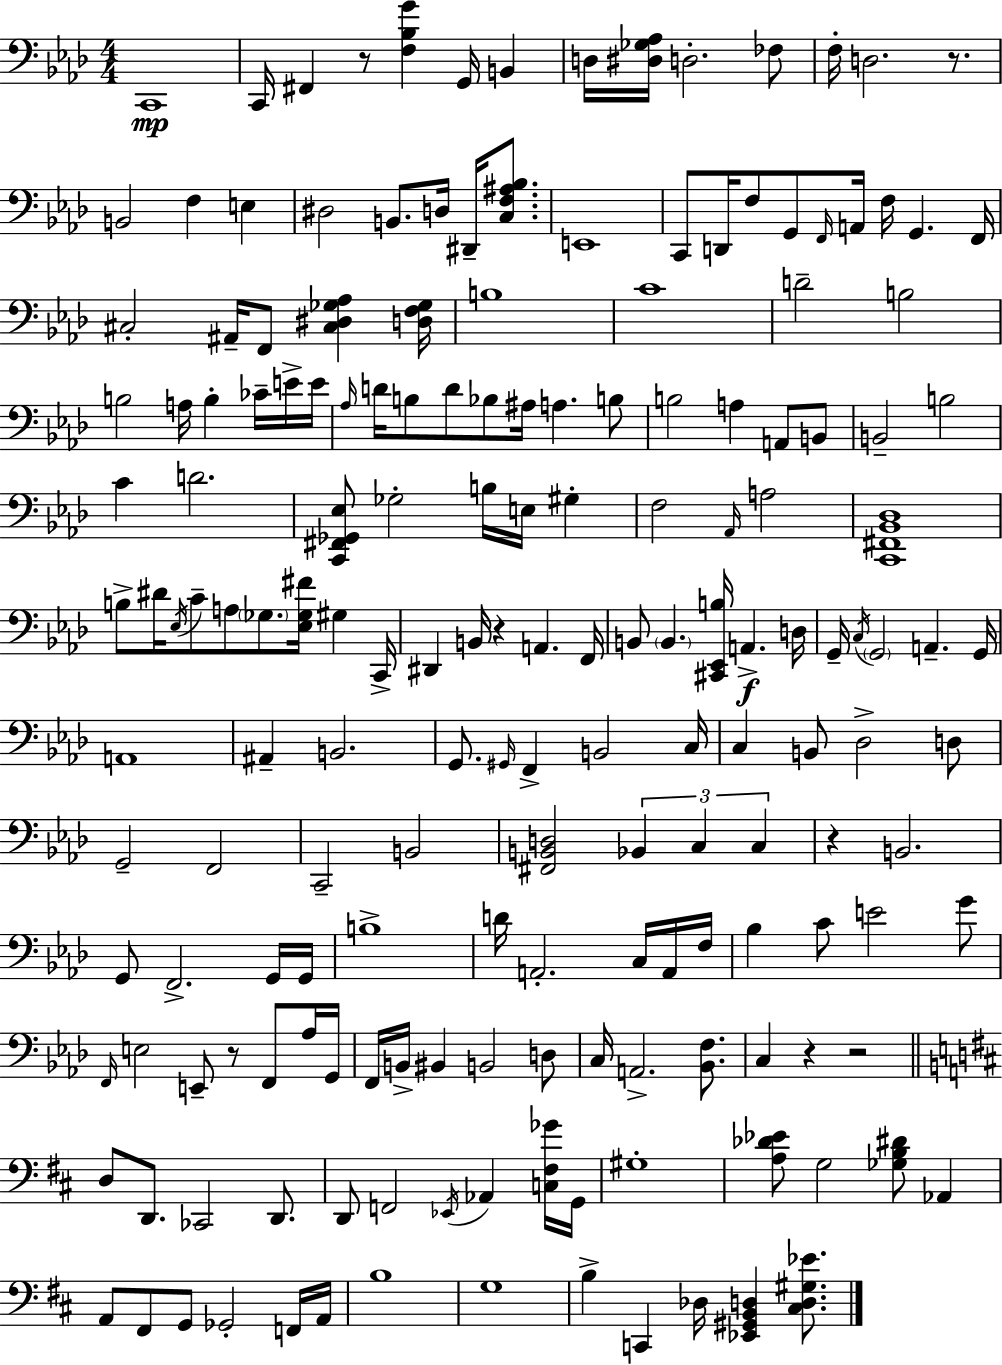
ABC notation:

X:1
T:
M:4/4
L:1/8
K:Fm clef=bass
!mp!C,,8 | C,,/2 ^F,,2 z [=F,B,G]2 G,,/2 =B,,2 | =D,/2 [^D,_G,A,]/2 .=D,6 _F, | .F,/2 =D,6 z3/2 |
=B,,4 F,2 =E,2 | ^D,4 =B,,3/2 =D,/2 !tenuto!^D,,/2 [C,F,^A,_B,]3/2 | =E,,8 | C,, =D,,/2 F, G,, {F,,/2} =A,,/2 F,/2 G,,3 F,,/2 |
.^C,4 !tenuto!^A,,/2 F,, [^C,^D,_G,_A,]2 [=D,F,_G,]/2 | =B,8 | C8 | !tenuto!=D4 =B,4 |
=B,4 =A,/2 .=B,2 !tenuto!_C/2 !accent!=E/2 =E/2 | {A,/2} =D/2 =B, =D _B, ^A,/2 =A,3 =B, | =B,4 =A,2 =A,, =B,, | !tenuto!=B,,4 =B,4 |
C2 =D6 | [C,,^F,,_G,,E,] ._G,4 =B,/2 =E,/2 .^G,2 | F,4 {A,,/2} =A,4 | [C,,^F,,B,,D,]8 |
!accent!=B, ^D/2 {/E,/2} !tenuto!C =A, _G,3/2 [E,_G,^F]/2 ^G,2 !accent!C,,/2 | ^D,,2 =B,,/2 z2 =A,,3 F,,/2 | =B,, =B,,3 [^C,,E,,=B,]/2 !f!!accent!=A,,3 =D,/2 | !tenuto!G,,/2 {/C,/2} G,,4 !tenuto!=A,,3 G,,/2 |
=A,,8 | !tenuto!^A,,2 =B,,6 | G,,3/2 {^G,,/2} !accent!F,,2 =B,,4 C,/2 | C,2 =B,, !accent!D,4 =D, |
!tenuto!G,,4 F,,4 | !tenuto!C,,4 =B,,4 | [^F,,=B,,=D,]4 (3_B,,2 C,2 C,2 | z2 =B,,6 |
G,, !accent!F,,6 G,,/2 G,,/2 | !accent!=B,8 | =D/2 .=A,,6 C,/2 =A,,/2 F,/2 | B,2 C =E4 G |
{F,,/2} =E,4 !tenuto!=E,, z F,, A,/2 G,,/2 | F,,/2 !accent!=B,,/2 ^B,,2 =B,,4 =D, | C,/2 !accent!=A,,6 [B,,F,]3/2 | C,2 z2 z4 ||
K:Bm clef=bass
D, D,,3/2 _C,,4 D,,3/2 | D,, =F,,4 {/_E,,/2} _A,,2 [=C,^F,_G]/2 =G,,/2 | .^G,8 | [A,_D_E] G,4 [_G,B,^D] _A,,2 |
A,, F,, G,, ._G,,4 =F,,/2 A,,/2 | B,8 | G,8 | !accent!B,2 =C,,2 _D,/2 [_E,,^G,,B,,=D,]2 [^C,=D,^G,_E]3/2 |]